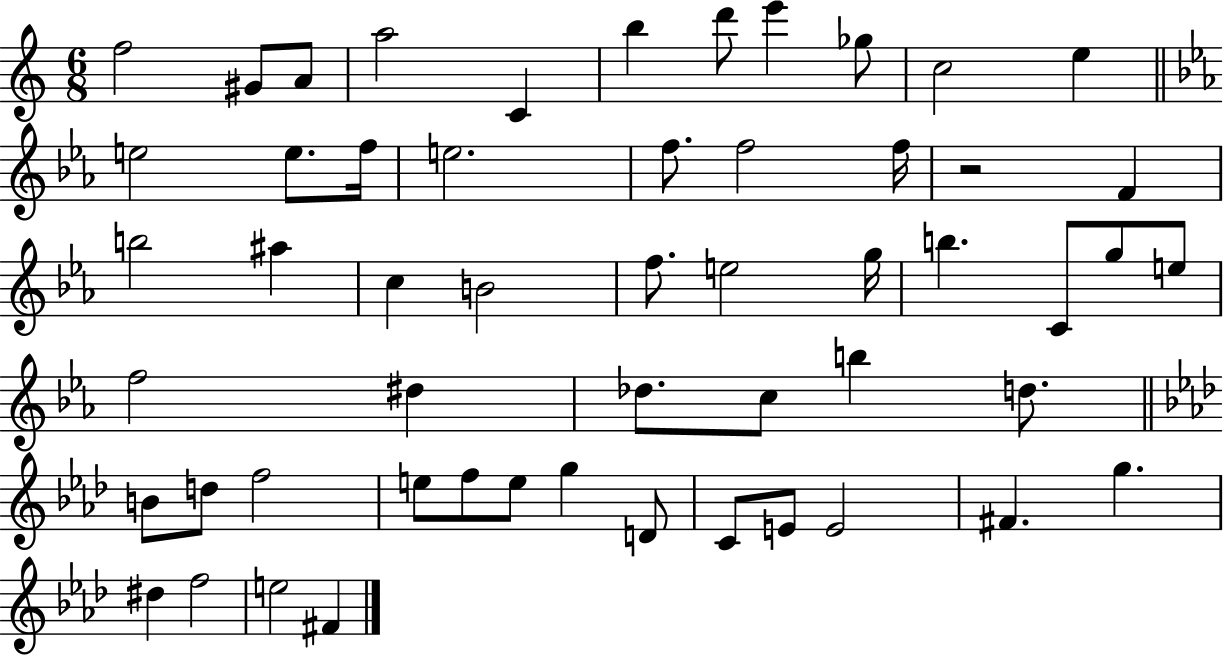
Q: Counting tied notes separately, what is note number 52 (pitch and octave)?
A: E5